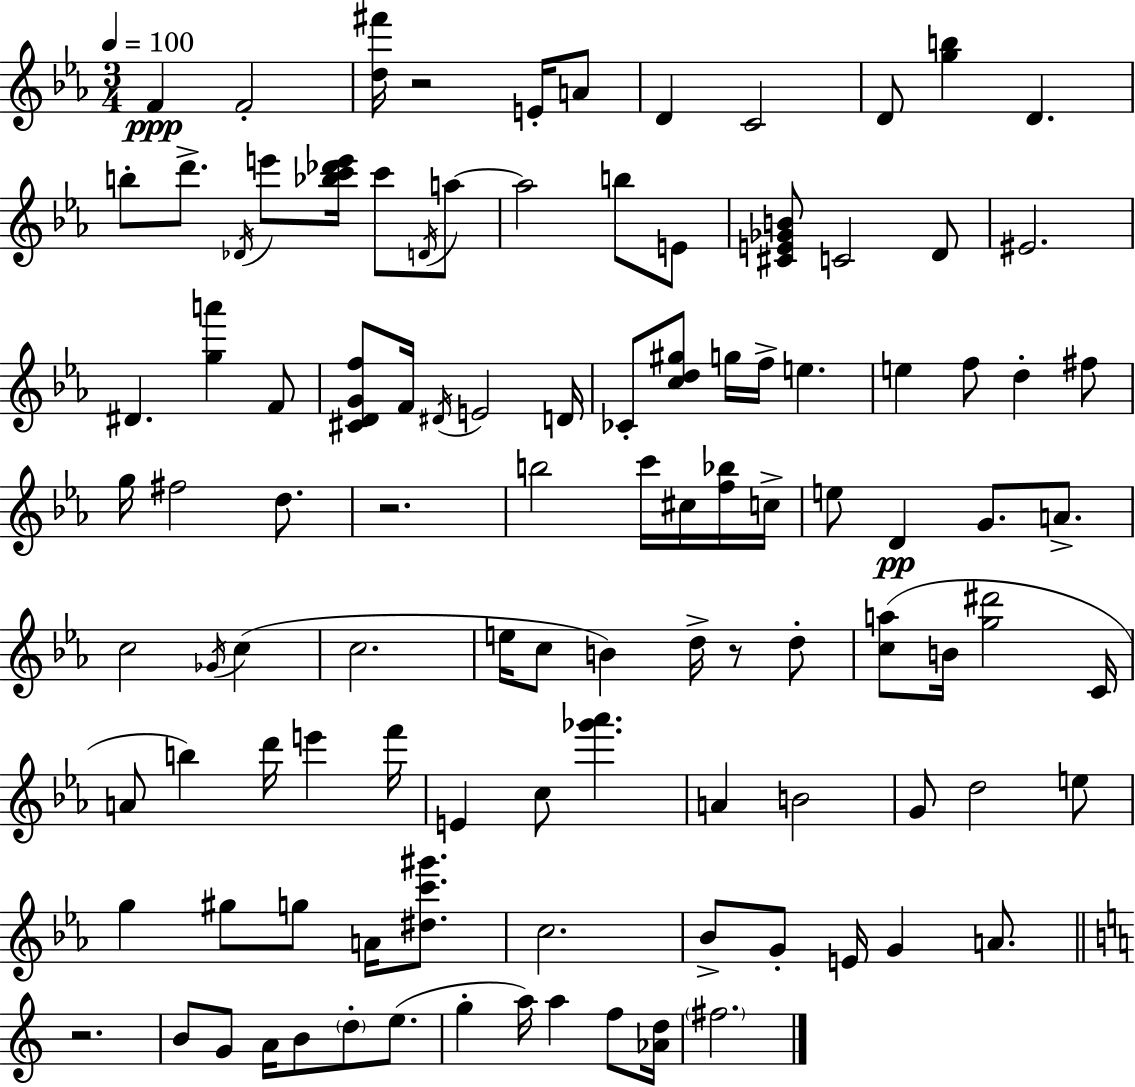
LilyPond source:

{
  \clef treble
  \numericTimeSignature
  \time 3/4
  \key ees \major
  \tempo 4 = 100
  f'4\ppp f'2-. | <d'' fis'''>16 r2 e'16-. a'8 | d'4 c'2 | d'8 <g'' b''>4 d'4. | \break b''8-. d'''8.-> \acciaccatura { des'16 } e'''8 <bes'' c''' des''' e'''>16 c'''8 \acciaccatura { d'16 } a''8~ | a''2 b''8 e'8 | <cis' e' ges' b'>8 c'2 d'8 | eis'2. | \break dis'4. <g'' a'''>4 f'8 | <cis' d' g' f''>8 f'16 \acciaccatura { dis'16 } e'2 d'16 | ces'8-. <c'' d'' gis''>8 g''16 f''16-> e''4. | e''4 f''8 d''4-. fis''8 | \break g''16 fis''2 d''8. | r2. | b''2 c'''16 cis''16 <f'' bes''>16 c''16-> | e''8 d'4\pp g'8. a'8.-> | \break c''2 \acciaccatura { ges'16 } c''4( | c''2. | e''16 c''8 b'4) d''16-> r8 d''8-. | <c'' a''>8( b'16 <g'' dis'''>2 c'16 | \break a'8 b''4) d'''16 e'''4 f'''16 | e'4 c''8 <ges''' aes'''>4. | a'4 b'2 | g'8 d''2 e''8 | \break g''4 gis''8 g''8 a'16 <dis'' c''' gis'''>8. | c''2. | bes'8-> g'8-. e'16 g'4 a'8. | \bar "||" \break \key a \minor r2. | b'8 g'8 a'16 b'8 \parenthesize d''8-. e''8.( | g''4-. a''16) a''4 f''8 <aes' d''>16 | \parenthesize fis''2. | \break \bar "|."
}